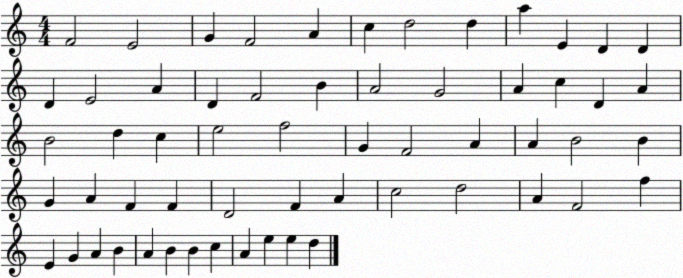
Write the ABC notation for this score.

X:1
T:
M:4/4
L:1/8
K:C
F4 E4 | G2 F4 A2 | c2 d4 d2 | a2 E2 D2 D2 |
D2 E4 A2 | D2 F4 B2 | A4 G4 | A2 c2 D2 A2 |
B4 d2 c2 | e4 f4 | G2 F4 A2 | A2 B4 B2 |
G2 A2 F2 F2 | D4 F2 A2 | c4 d4 | A2 F4 f2 |
E2 G2 A2 B2 | A2 B2 B2 c2 | A2 e2 e2 d2 |]